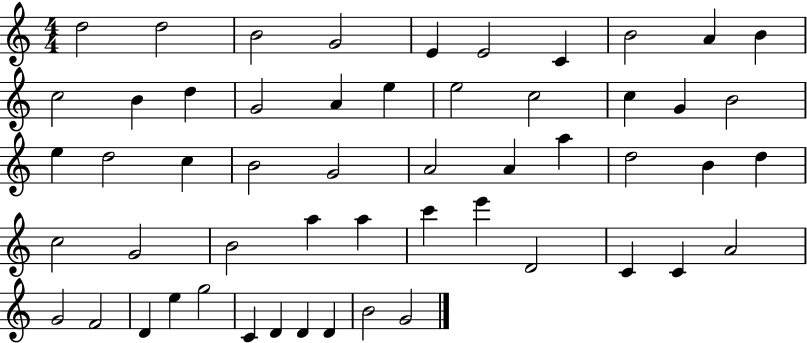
{
  \clef treble
  \numericTimeSignature
  \time 4/4
  \key c \major
  d''2 d''2 | b'2 g'2 | e'4 e'2 c'4 | b'2 a'4 b'4 | \break c''2 b'4 d''4 | g'2 a'4 e''4 | e''2 c''2 | c''4 g'4 b'2 | \break e''4 d''2 c''4 | b'2 g'2 | a'2 a'4 a''4 | d''2 b'4 d''4 | \break c''2 g'2 | b'2 a''4 a''4 | c'''4 e'''4 d'2 | c'4 c'4 a'2 | \break g'2 f'2 | d'4 e''4 g''2 | c'4 d'4 d'4 d'4 | b'2 g'2 | \break \bar "|."
}